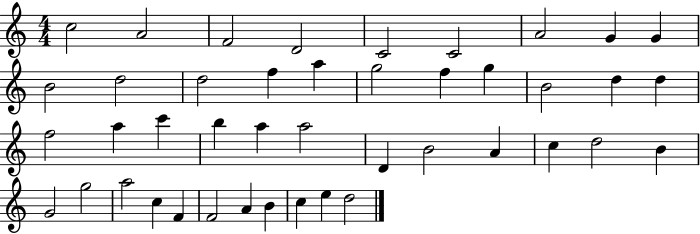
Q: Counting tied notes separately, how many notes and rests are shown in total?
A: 43